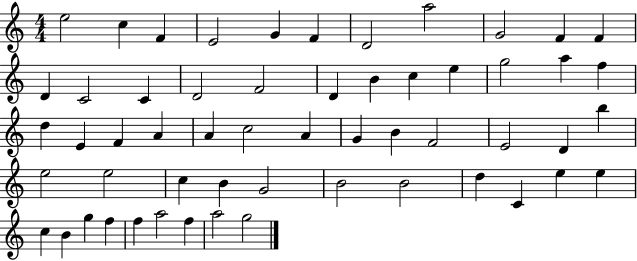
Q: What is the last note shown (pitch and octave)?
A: G5